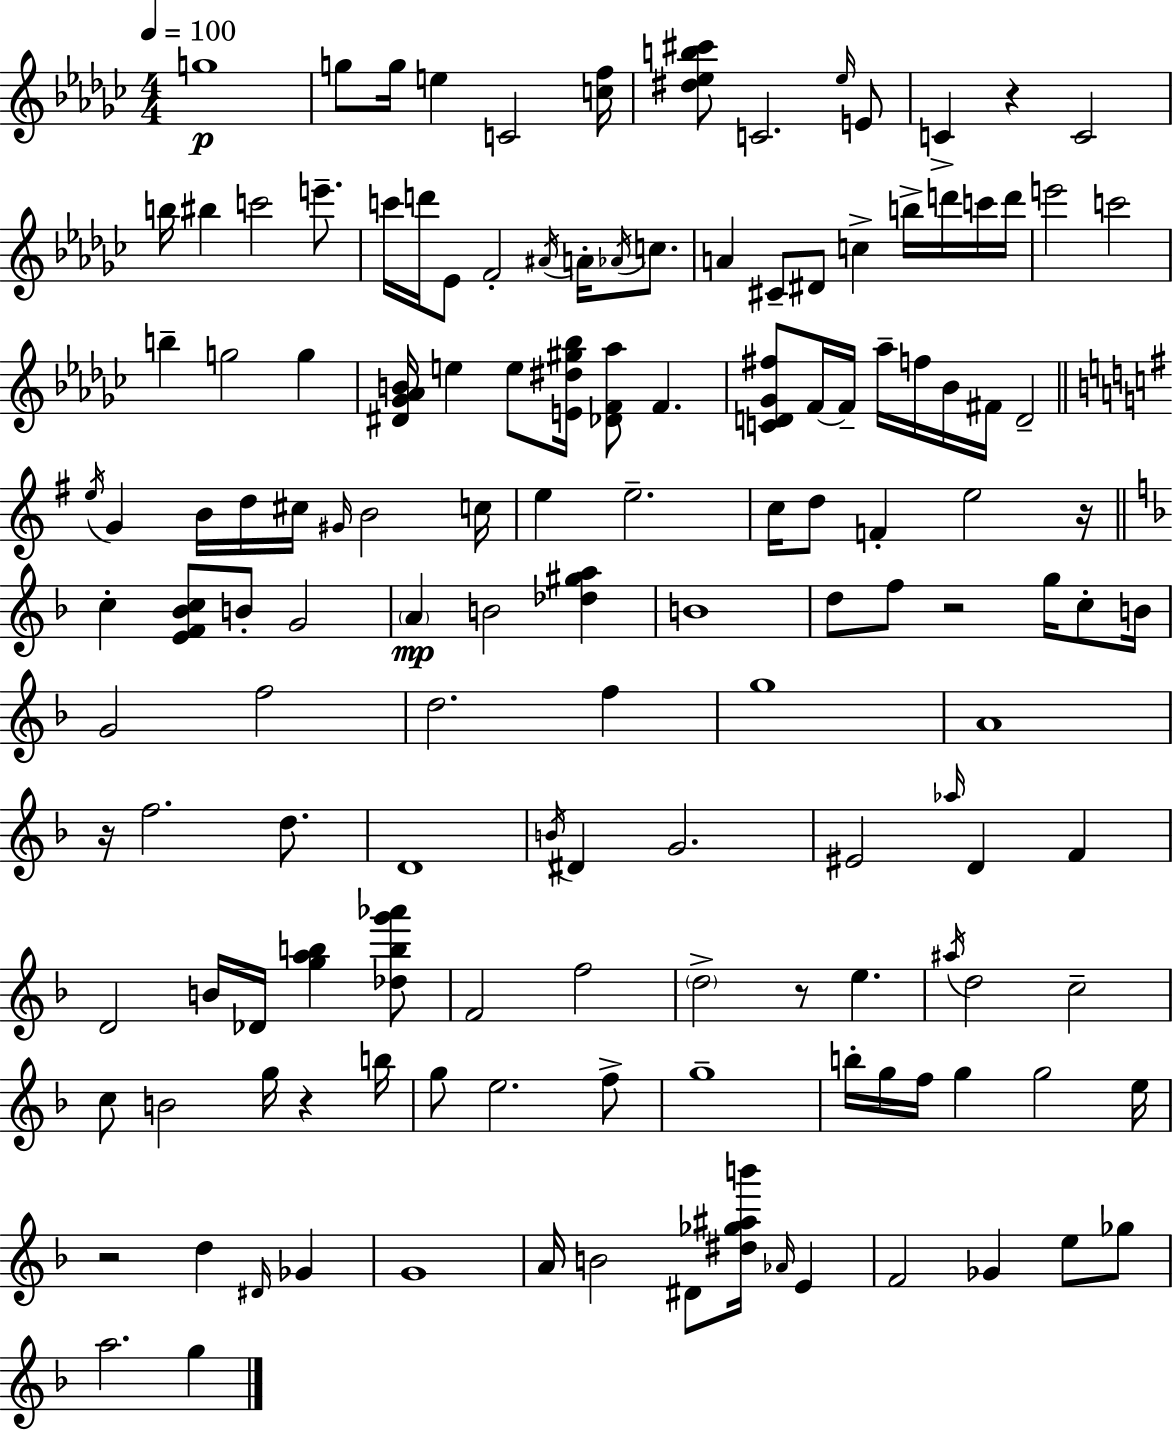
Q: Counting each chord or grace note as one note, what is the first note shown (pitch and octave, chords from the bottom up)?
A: G5